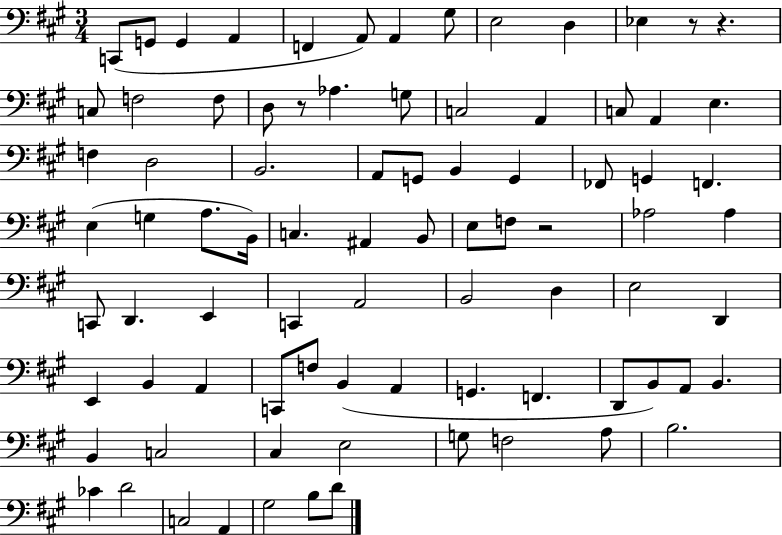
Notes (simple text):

C2/e G2/e G2/q A2/q F2/q A2/e A2/q G#3/e E3/h D3/q Eb3/q R/e R/q. C3/e F3/h F3/e D3/e R/e Ab3/q. G3/e C3/h A2/q C3/e A2/q E3/q. F3/q D3/h B2/h. A2/e G2/e B2/q G2/q Fb2/e G2/q F2/q. E3/q G3/q A3/e. B2/s C3/q. A#2/q B2/e E3/e F3/e R/h Ab3/h Ab3/q C2/e D2/q. E2/q C2/q A2/h B2/h D3/q E3/h D2/q E2/q B2/q A2/q C2/e F3/e B2/q A2/q G2/q. F2/q. D2/e B2/e A2/e B2/q. B2/q C3/h C#3/q E3/h G3/e F3/h A3/e B3/h. Cb4/q D4/h C3/h A2/q G#3/h B3/e D4/e